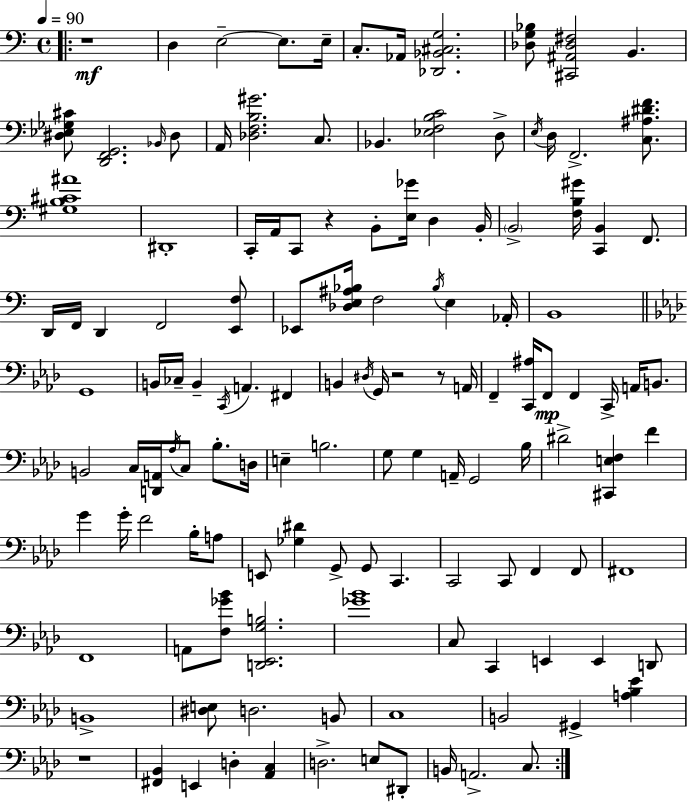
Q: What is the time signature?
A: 4/4